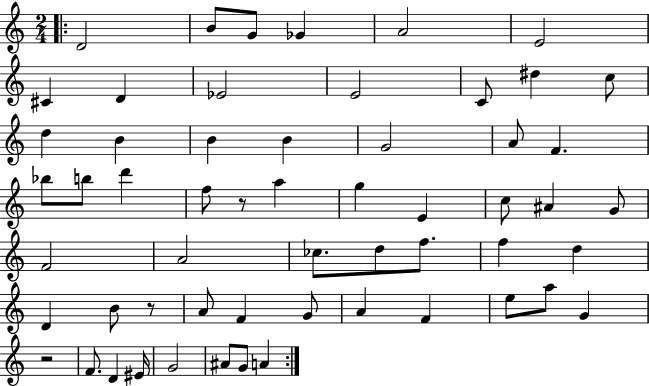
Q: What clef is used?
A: treble